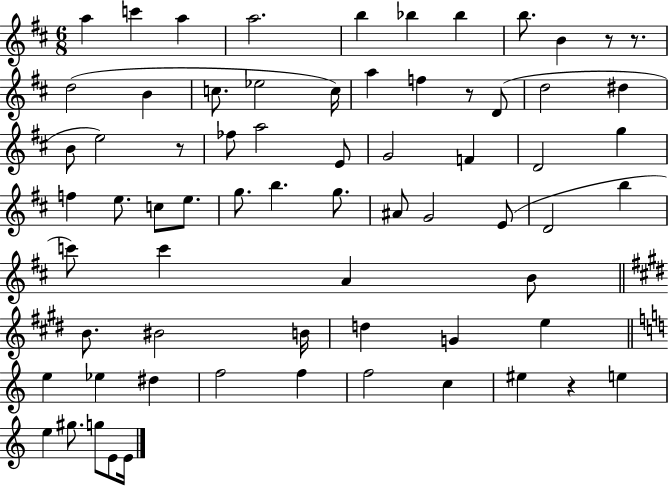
{
  \clef treble
  \numericTimeSignature
  \time 6/8
  \key d \major
  a''4 c'''4 a''4 | a''2. | b''4 bes''4 bes''4 | b''8. b'4 r8 r8. | \break d''2( b'4 | c''8. ees''2 c''16) | a''4 f''4 r8 d'8( | d''2 dis''4 | \break b'8 e''2) r8 | fes''8 a''2 e'8 | g'2 f'4 | d'2 g''4 | \break f''4 e''8. c''8 e''8. | g''8. b''4. g''8. | ais'8 g'2 e'8( | d'2 b''4 | \break c'''8) c'''4 a'4 b'8 | \bar "||" \break \key e \major b'8. bis'2 b'16 | d''4 g'4 e''4 | \bar "||" \break \key c \major e''4 ees''4 dis''4 | f''2 f''4 | f''2 c''4 | eis''4 r4 e''4 | \break e''4 gis''8. g''8 e'8 e'16 | \bar "|."
}